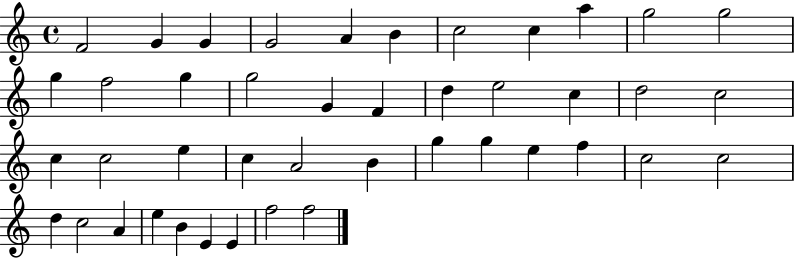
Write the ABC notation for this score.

X:1
T:
M:C
L:1/8
K:C
F4 G2 G2 | G4 A2 B2 | c4 c2 a2 | g4 g4 |
g2 f4 g2 | g4 G2 F2 | d2 e4 c2 | d4 c4 |
c2 c4 e2 | c2 A4 B2 | g2 g2 e2 f2 | c4 c4 |
d2 c4 A2 | e2 B2 E2 E2 | f4 f4 |]